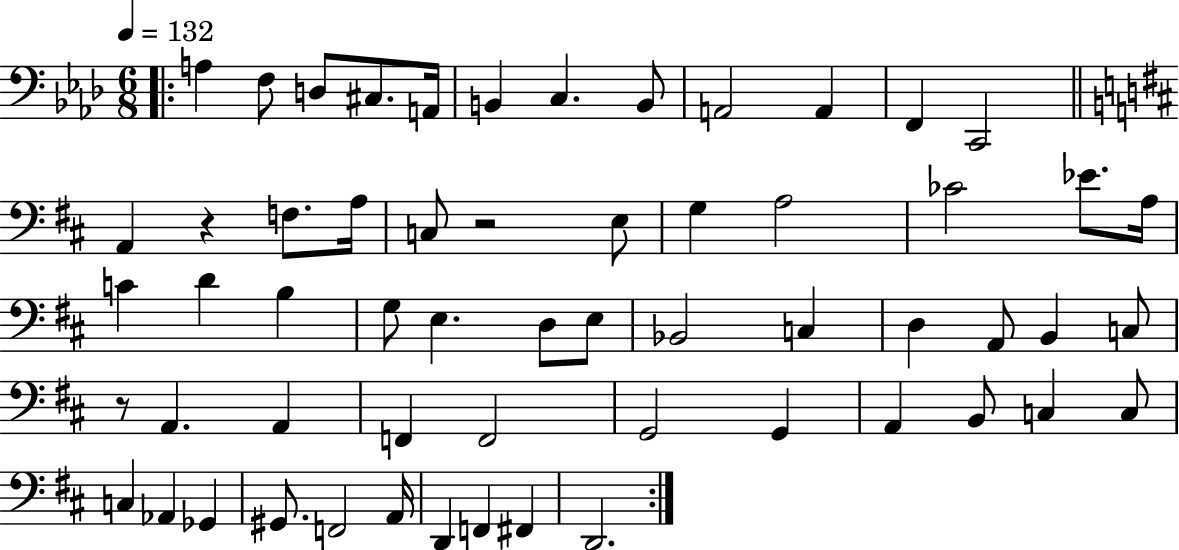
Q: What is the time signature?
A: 6/8